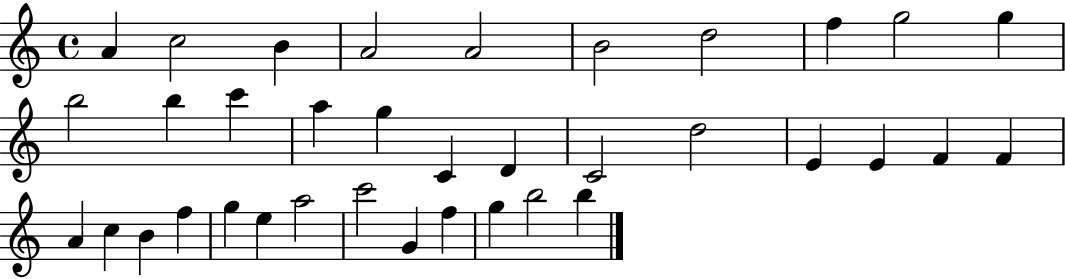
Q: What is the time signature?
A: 4/4